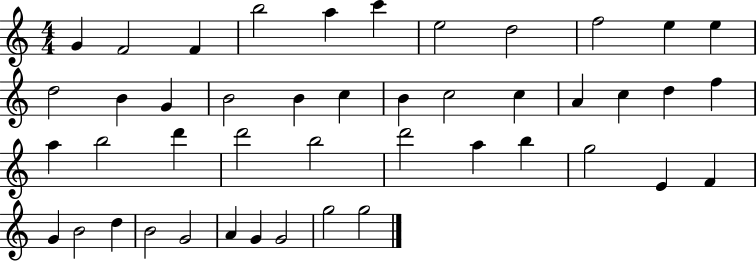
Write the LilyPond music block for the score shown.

{
  \clef treble
  \numericTimeSignature
  \time 4/4
  \key c \major
  g'4 f'2 f'4 | b''2 a''4 c'''4 | e''2 d''2 | f''2 e''4 e''4 | \break d''2 b'4 g'4 | b'2 b'4 c''4 | b'4 c''2 c''4 | a'4 c''4 d''4 f''4 | \break a''4 b''2 d'''4 | d'''2 b''2 | d'''2 a''4 b''4 | g''2 e'4 f'4 | \break g'4 b'2 d''4 | b'2 g'2 | a'4 g'4 g'2 | g''2 g''2 | \break \bar "|."
}